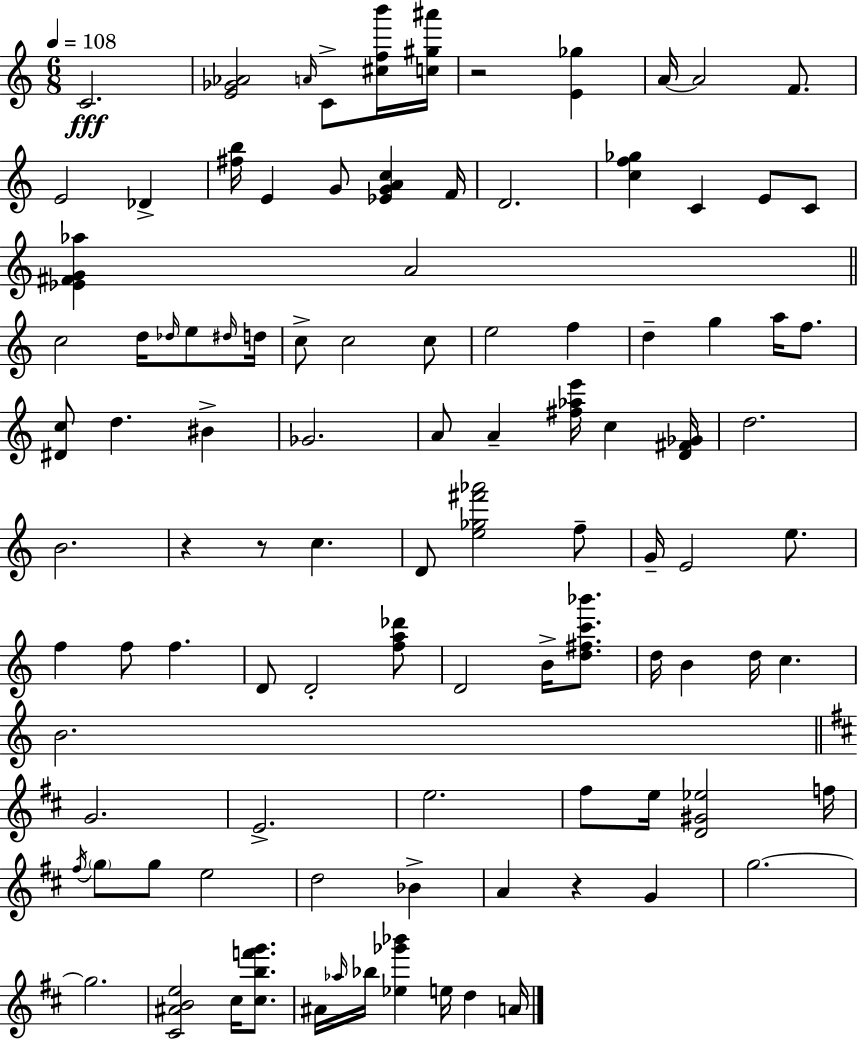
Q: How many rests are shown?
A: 4